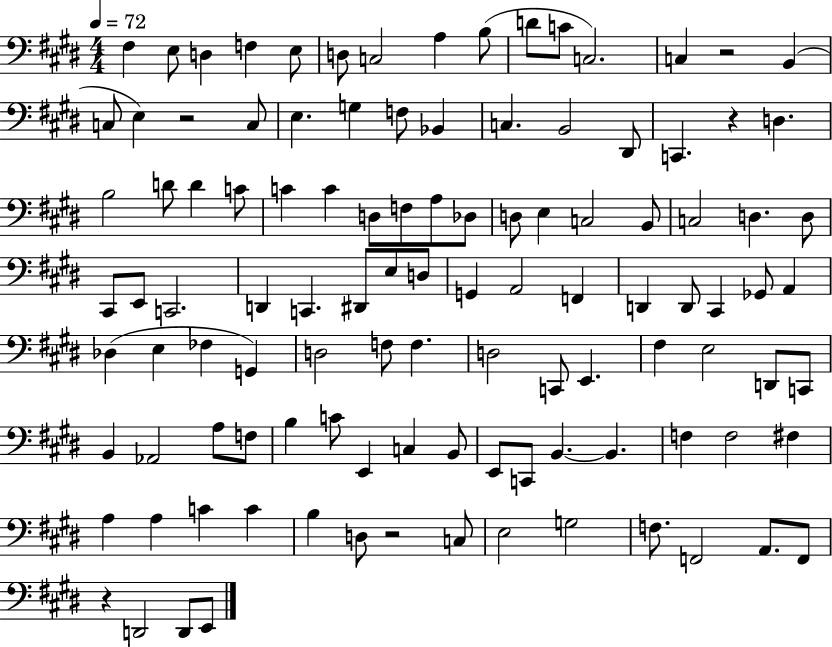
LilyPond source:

{
  \clef bass
  \numericTimeSignature
  \time 4/4
  \key e \major
  \tempo 4 = 72
  fis4 e8 d4 f4 e8 | d8 c2 a4 b8( | d'8 c'8 c2.) | c4 r2 b,4( | \break c8 e4) r2 c8 | e4. g4 f8 bes,4 | c4. b,2 dis,8 | c,4. r4 d4. | \break b2 d'8 d'4 c'8 | c'4 c'4 d8 f8 a8 des8 | d8 e4 c2 b,8 | c2 d4. d8 | \break cis,8 e,8 c,2. | d,4 c,4. dis,8 e8 d8 | g,4 a,2 f,4 | d,4 d,8 cis,4 ges,8 a,4 | \break des4( e4 fes4 g,4) | d2 f8 f4. | d2 c,8 e,4. | fis4 e2 d,8 c,8 | \break b,4 aes,2 a8 f8 | b4 c'8 e,4 c4 b,8 | e,8 c,8 b,4.~ b,4. | f4 f2 fis4 | \break a4 a4 c'4 c'4 | b4 d8 r2 c8 | e2 g2 | f8. f,2 a,8. f,8 | \break r4 d,2 d,8 e,8 | \bar "|."
}